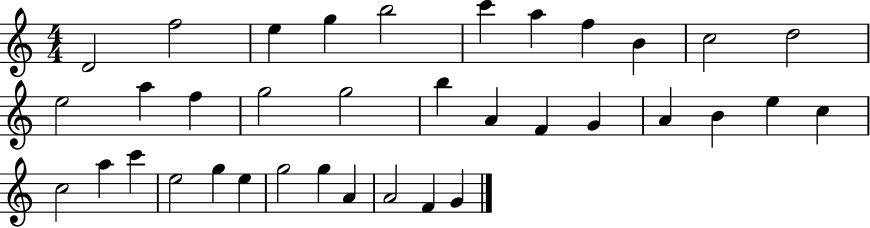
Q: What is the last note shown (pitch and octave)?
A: G4